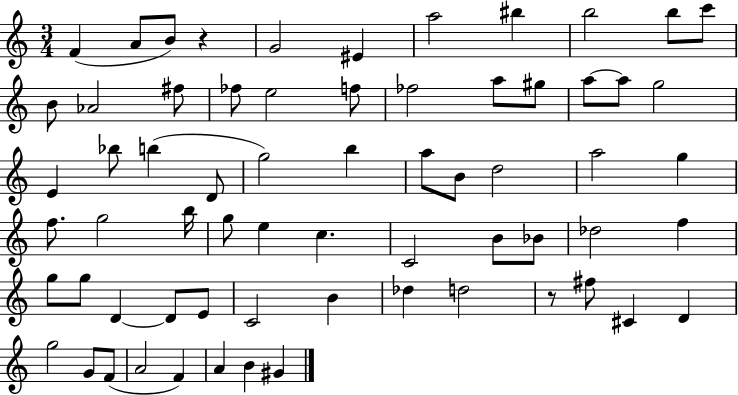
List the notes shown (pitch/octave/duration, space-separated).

F4/q A4/e B4/e R/q G4/h E#4/q A5/h B#5/q B5/h B5/e C6/e B4/e Ab4/h F#5/e Fb5/e E5/h F5/e Fb5/h A5/e G#5/e A5/e A5/e G5/h E4/q Bb5/e B5/q D4/e G5/h B5/q A5/e B4/e D5/h A5/h G5/q F5/e. G5/h B5/s G5/e E5/q C5/q. C4/h B4/e Bb4/e Db5/h F5/q G5/e G5/e D4/q D4/e E4/e C4/h B4/q Db5/q D5/h R/e F#5/e C#4/q D4/q G5/h G4/e F4/e A4/h F4/q A4/q B4/q G#4/q